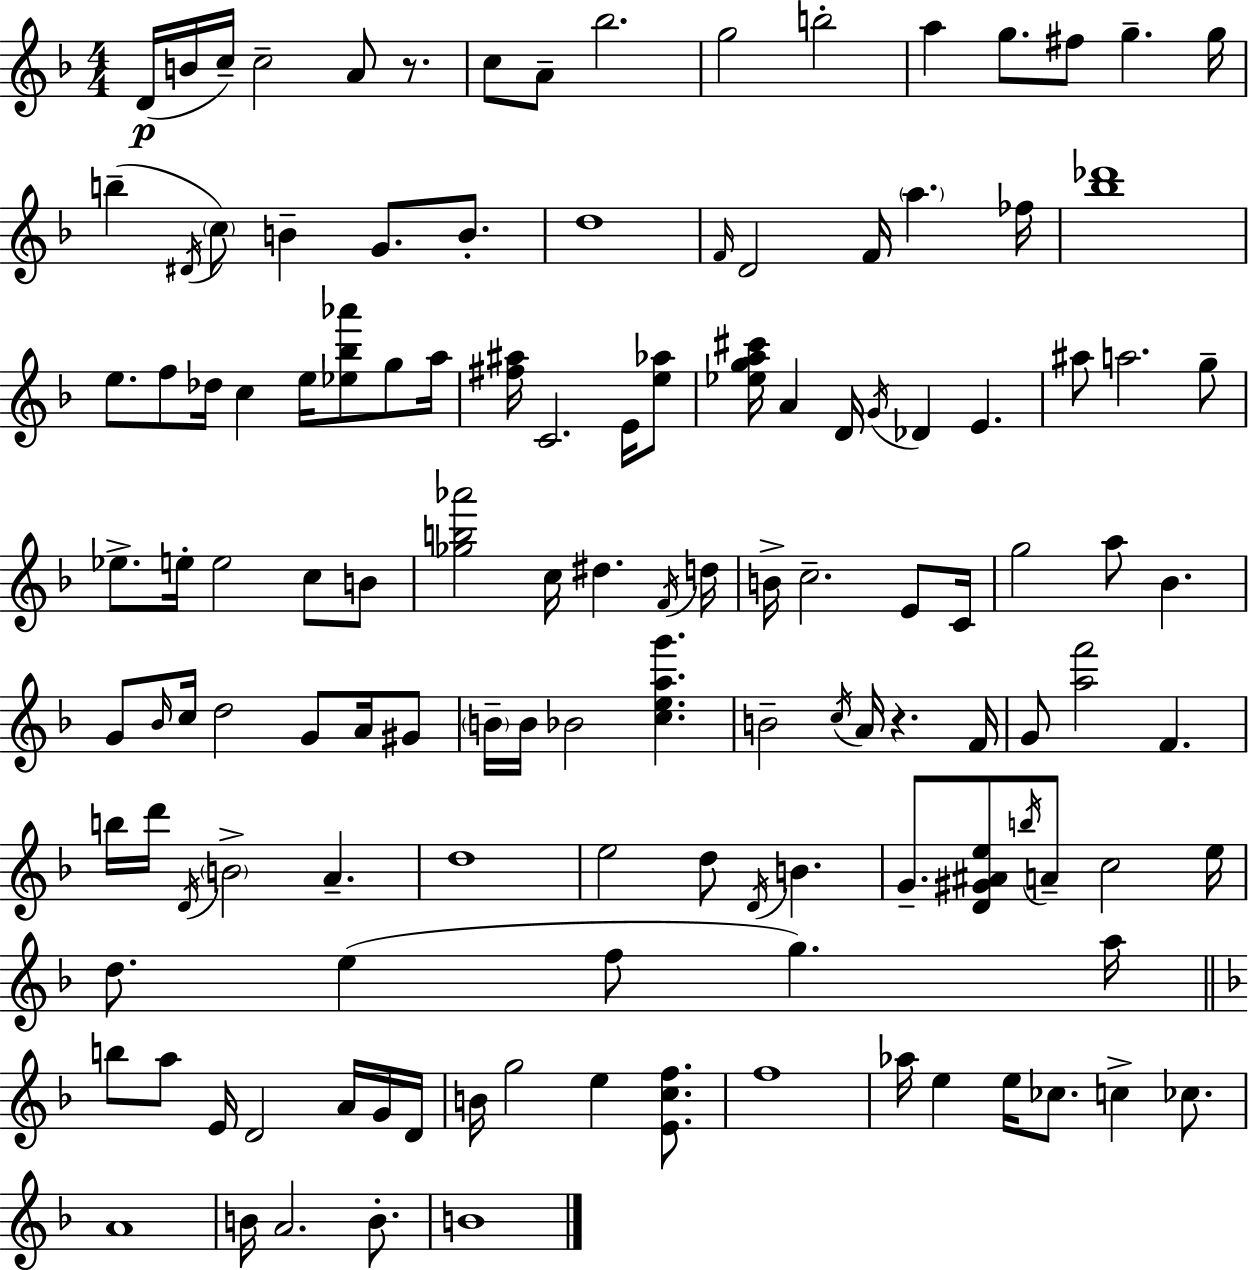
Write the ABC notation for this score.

X:1
T:
M:4/4
L:1/8
K:F
(!p!D/2 =B/2 !tenuto!c/2) !tenuto!c4 A z3/2 | c !tenuto!A b6 | g4 .=b4 | a2 g3/2 ^f !tenuto!g3 g/2 |
(!tenuto!=b2 {/^D/2} c) !tenuto!=B2 G3/2 .=B3/2 | d8 | {F/2} D4 F/2 a3 _f/2 | [b_d']8 |
e3/2 f _d/2 c2 e/2 [_eb_a'] g =a/2 | [^f^a]/2 C6 E/2 [e_a] | [_ega^c']/2 A2 D/2 {/G/2} _D2 =E3 | ^a =a6 !tenuto!g |
!accent!_e3/2 .=e/2 =e4 c =B | [_g=b_a']4 c/2 ^d3 {/F/2} =d/2 | !accent!=B/2 !tenuto!c6 E C/2 | g4 a B3 |
G {B/2} c/2 d4 G A/2 ^G | !tenuto!=B/2 =B/2 _B4 [ceag']3 | !tenuto!=B4 {/c/2} A/2 z3 F/2 | G [af']4 F3 |
=b/2 d'/2 {/D/2} !accent!=B4 !tenuto!A3 | d8 | e4 d {/D/2} =B3 | !tenuto!G3/2 [D^G^Ae] {/=b/2} !tenuto!=A c4 e/2 |
d3/2 (e2 f g3) a/2 ||
K:Dm
=b a E/2 D4 A/2 G/2 D/2 | =B/2 g4 e2 [Ecf]3/2 | f8 | _a/2 e2 e/2 _c3/2 !accent!=c2 _c3/2 |
A8 | =B/2 A6 .=B3/2 | =B8 |]